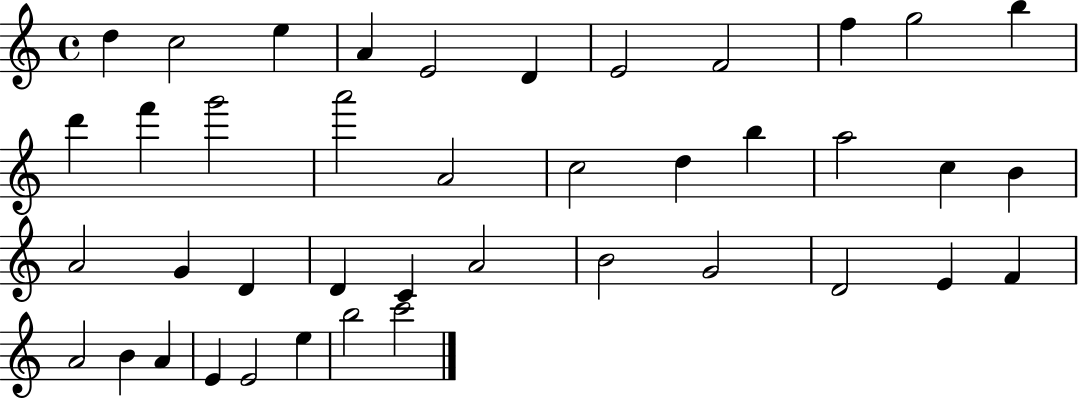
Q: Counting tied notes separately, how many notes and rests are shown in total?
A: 41